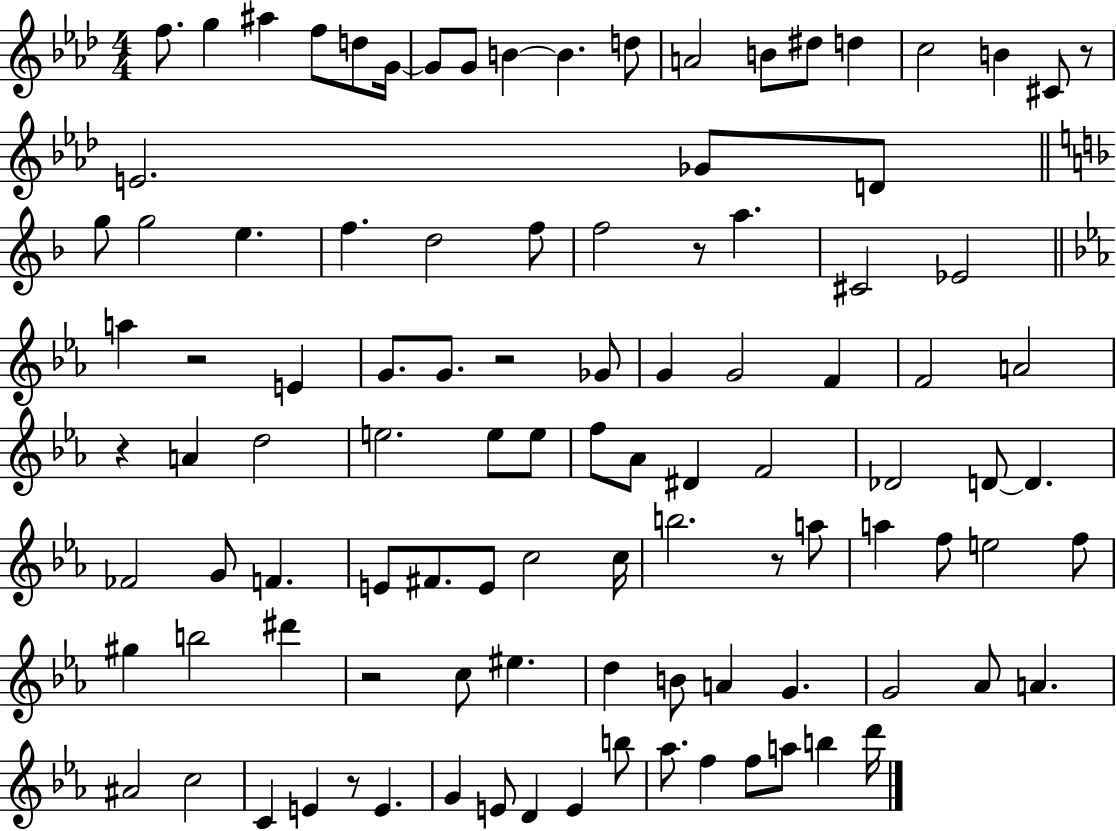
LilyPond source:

{
  \clef treble
  \numericTimeSignature
  \time 4/4
  \key aes \major
  f''8. g''4 ais''4 f''8 d''8 g'16~ | g'8 g'8 b'4~ b'4. d''8 | a'2 b'8 dis''8 d''4 | c''2 b'4 cis'8 r8 | \break e'2. ges'8 d'8 | \bar "||" \break \key f \major g''8 g''2 e''4. | f''4. d''2 f''8 | f''2 r8 a''4. | cis'2 ees'2 | \break \bar "||" \break \key ees \major a''4 r2 e'4 | g'8. g'8. r2 ges'8 | g'4 g'2 f'4 | f'2 a'2 | \break r4 a'4 d''2 | e''2. e''8 e''8 | f''8 aes'8 dis'4 f'2 | des'2 d'8~ d'4. | \break fes'2 g'8 f'4. | e'8 fis'8. e'8 c''2 c''16 | b''2. r8 a''8 | a''4 f''8 e''2 f''8 | \break gis''4 b''2 dis'''4 | r2 c''8 eis''4. | d''4 b'8 a'4 g'4. | g'2 aes'8 a'4. | \break ais'2 c''2 | c'4 e'4 r8 e'4. | g'4 e'8 d'4 e'4 b''8 | aes''8. f''4 f''8 a''8 b''4 d'''16 | \break \bar "|."
}